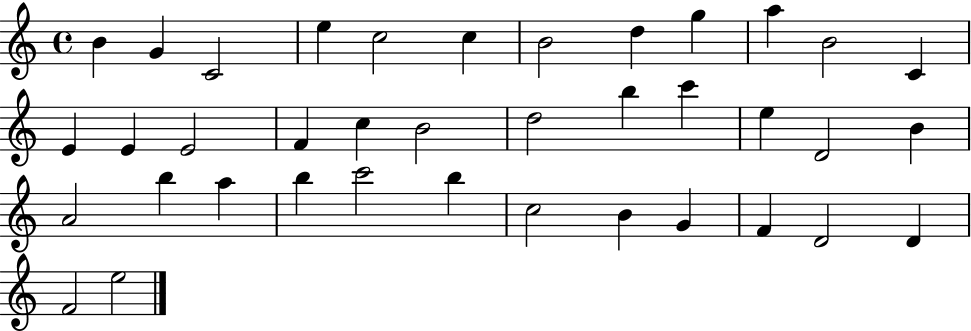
{
  \clef treble
  \time 4/4
  \defaultTimeSignature
  \key c \major
  b'4 g'4 c'2 | e''4 c''2 c''4 | b'2 d''4 g''4 | a''4 b'2 c'4 | \break e'4 e'4 e'2 | f'4 c''4 b'2 | d''2 b''4 c'''4 | e''4 d'2 b'4 | \break a'2 b''4 a''4 | b''4 c'''2 b''4 | c''2 b'4 g'4 | f'4 d'2 d'4 | \break f'2 e''2 | \bar "|."
}